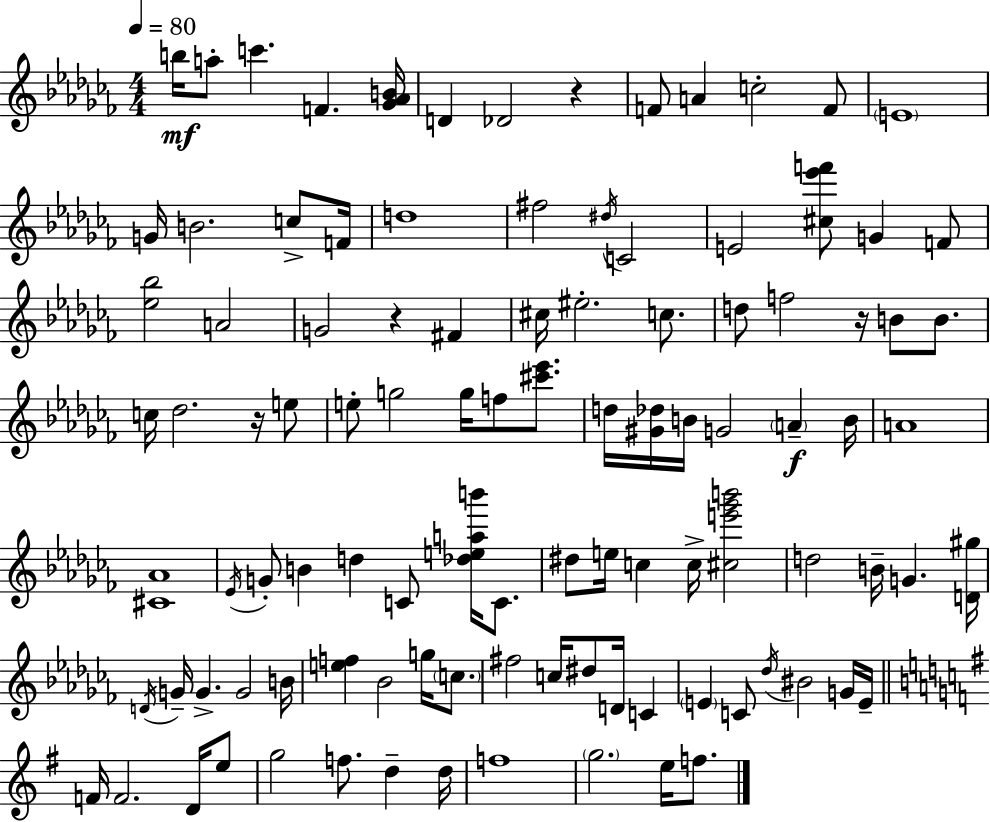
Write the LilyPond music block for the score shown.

{
  \clef treble
  \numericTimeSignature
  \time 4/4
  \key aes \minor
  \tempo 4 = 80
  b''16\mf a''8-. c'''4. f'4. <ges' aes' b'>16 | d'4 des'2 r4 | f'8 a'4 c''2-. f'8 | \parenthesize e'1 | \break g'16 b'2. c''8-> f'16 | d''1 | fis''2 \acciaccatura { dis''16 } c'2 | e'2 <cis'' ees''' f'''>8 g'4 f'8 | \break <ees'' bes''>2 a'2 | g'2 r4 fis'4 | cis''16 eis''2.-. c''8. | d''8 f''2 r16 b'8 b'8. | \break c''16 des''2. r16 e''8 | e''8-. g''2 g''16 f''8 <cis''' ees'''>8. | d''16 <gis' des''>16 b'16 g'2 \parenthesize a'4--\f b'16 | a'1 | \break <cis' aes'>1 | \acciaccatura { ees'16 } g'8-. b'4 d''4 c'8 <des'' e'' a'' b'''>16 c'8. | dis''8 e''16 c''4 c''16-> <cis'' e''' ges''' b'''>2 | d''2 b'16-- g'4. <d' gis''>16 | \break \acciaccatura { d'16 } g'16-- g'4.-> g'2 b'16 | <e'' f''>4 bes'2 g''16 \parenthesize c''8. | fis''2 c''16 dis''8 d'16 c'4 | \parenthesize e'4 c'8 \acciaccatura { des''16 } bis'2 g'16 e'16-- | \break \bar "||" \break \key g \major f'16 f'2. d'16 e''8 | g''2 f''8. d''4-- d''16 | f''1 | \parenthesize g''2. e''16 f''8. | \break \bar "|."
}